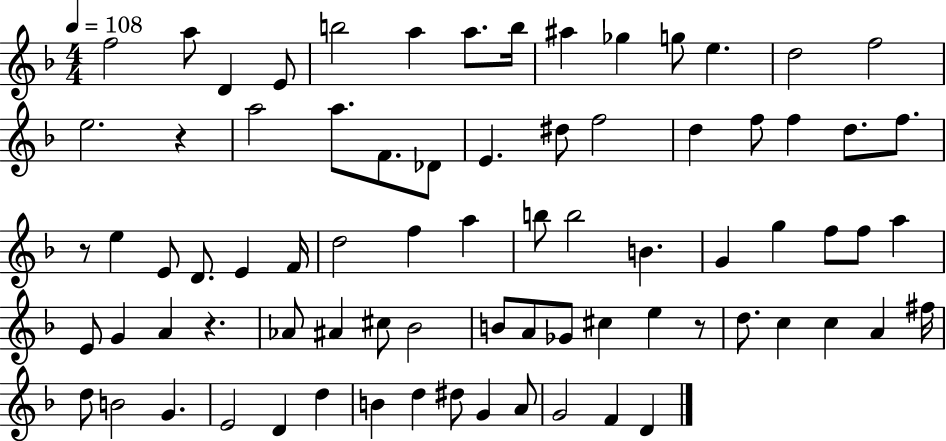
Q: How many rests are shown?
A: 4